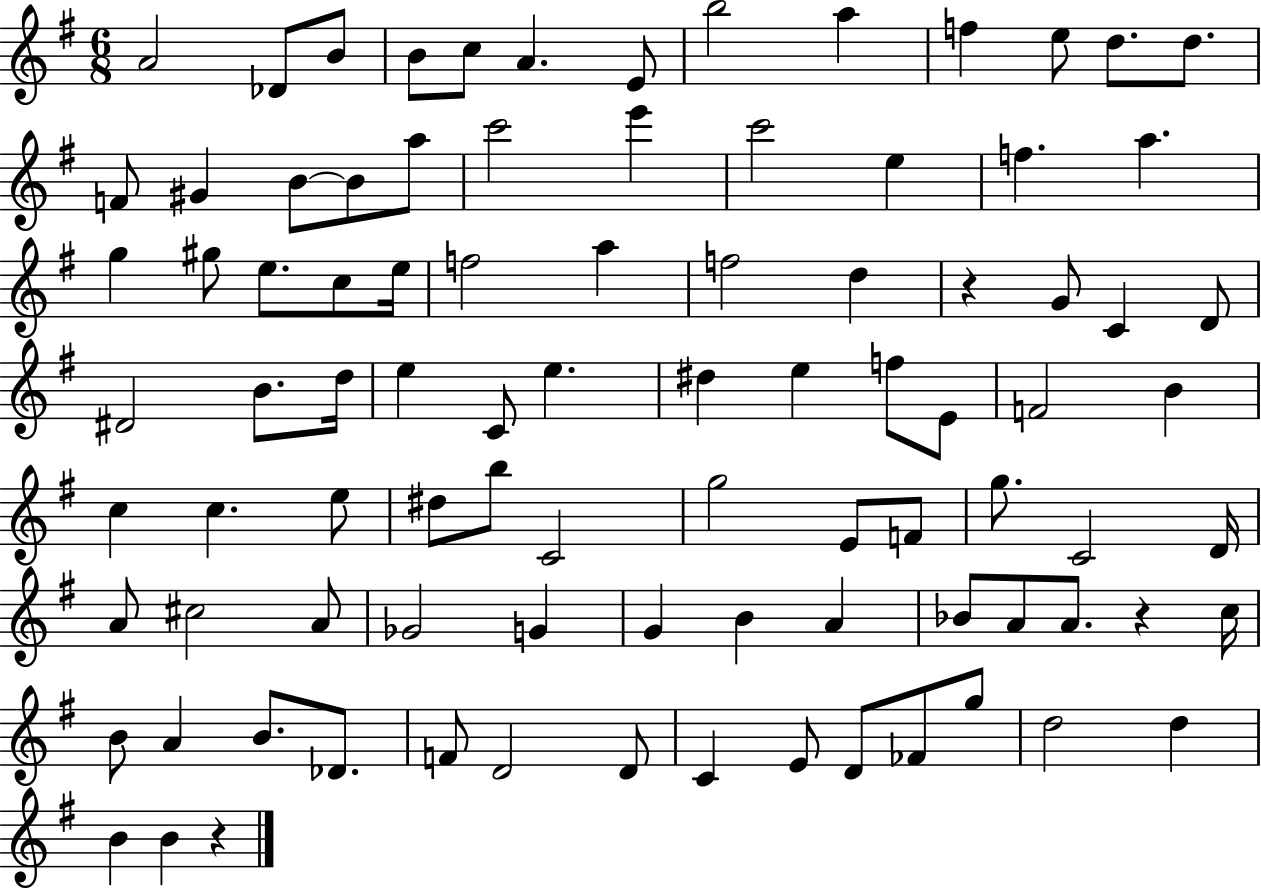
X:1
T:
M:6/8
L:1/8
K:G
A4 _D B | B c A3 E | b4 a2 | =f2 e d3/2 d3/2 |
=F ^G2 B- B a | c'4 e'2 | c'4 e2 | =f3 a3 |
g2 ^g e3/2 c e/2 | =f4 a2 | =f4 d2 | z2 G C2 D |
^D4 B3/2 =d/2 | e2 C e3 | ^d2 e2 =f E | =F4 B2 |
c2 c3 e | ^d b C4 | g4 E =F | g3/2 C4 D/2 |
A ^c4 A | _G4 =G2 | G2 B2 A2 | _B A A3/2 z2 c/2 |
B A2 B3/2 _D3/2 | =F D4 D | C2 E D _F g | d4 d2 |
B2 B2 z2 |]